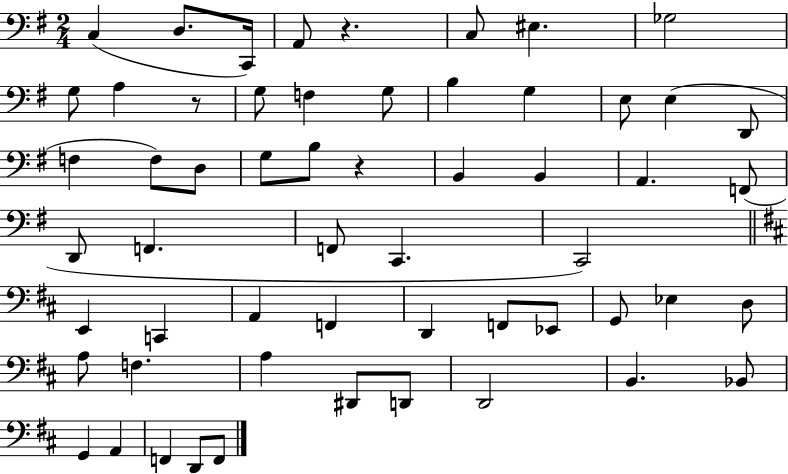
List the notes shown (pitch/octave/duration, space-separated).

C3/q D3/e. C2/s A2/e R/q. C3/e E#3/q. Gb3/h G3/e A3/q R/e G3/e F3/q G3/e B3/q G3/q E3/e E3/q D2/e F3/q F3/e D3/e G3/e B3/e R/q B2/q B2/q A2/q. F2/e D2/e F2/q. F2/e C2/q. C2/h E2/q C2/q A2/q F2/q D2/q F2/e Eb2/e G2/e Eb3/q D3/e A3/e F3/q. A3/q D#2/e D2/e D2/h B2/q. Bb2/e G2/q A2/q F2/q D2/e F2/e